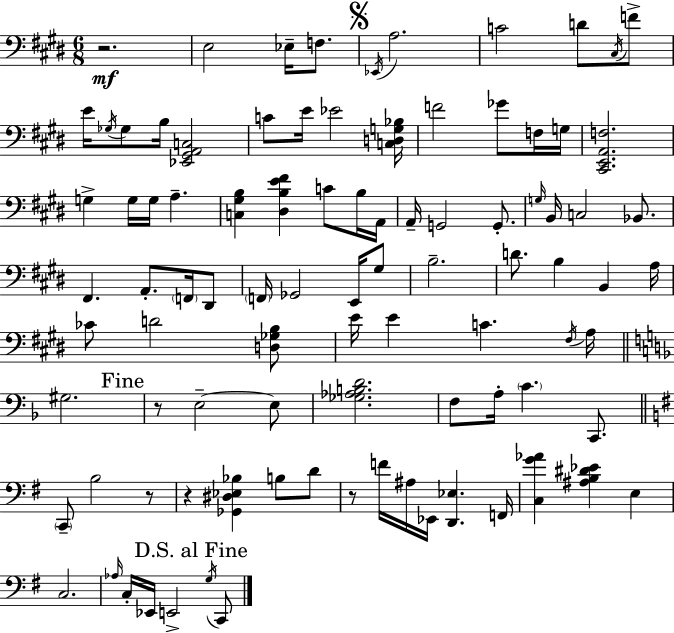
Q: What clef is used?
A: bass